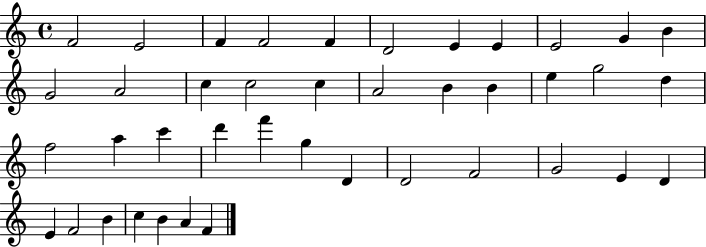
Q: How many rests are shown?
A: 0